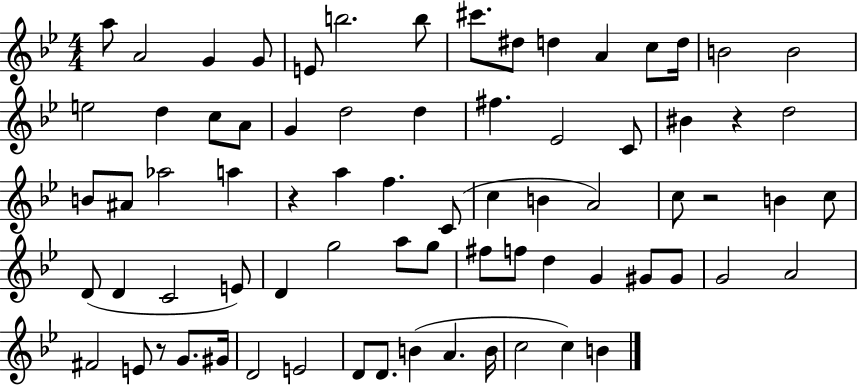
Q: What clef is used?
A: treble